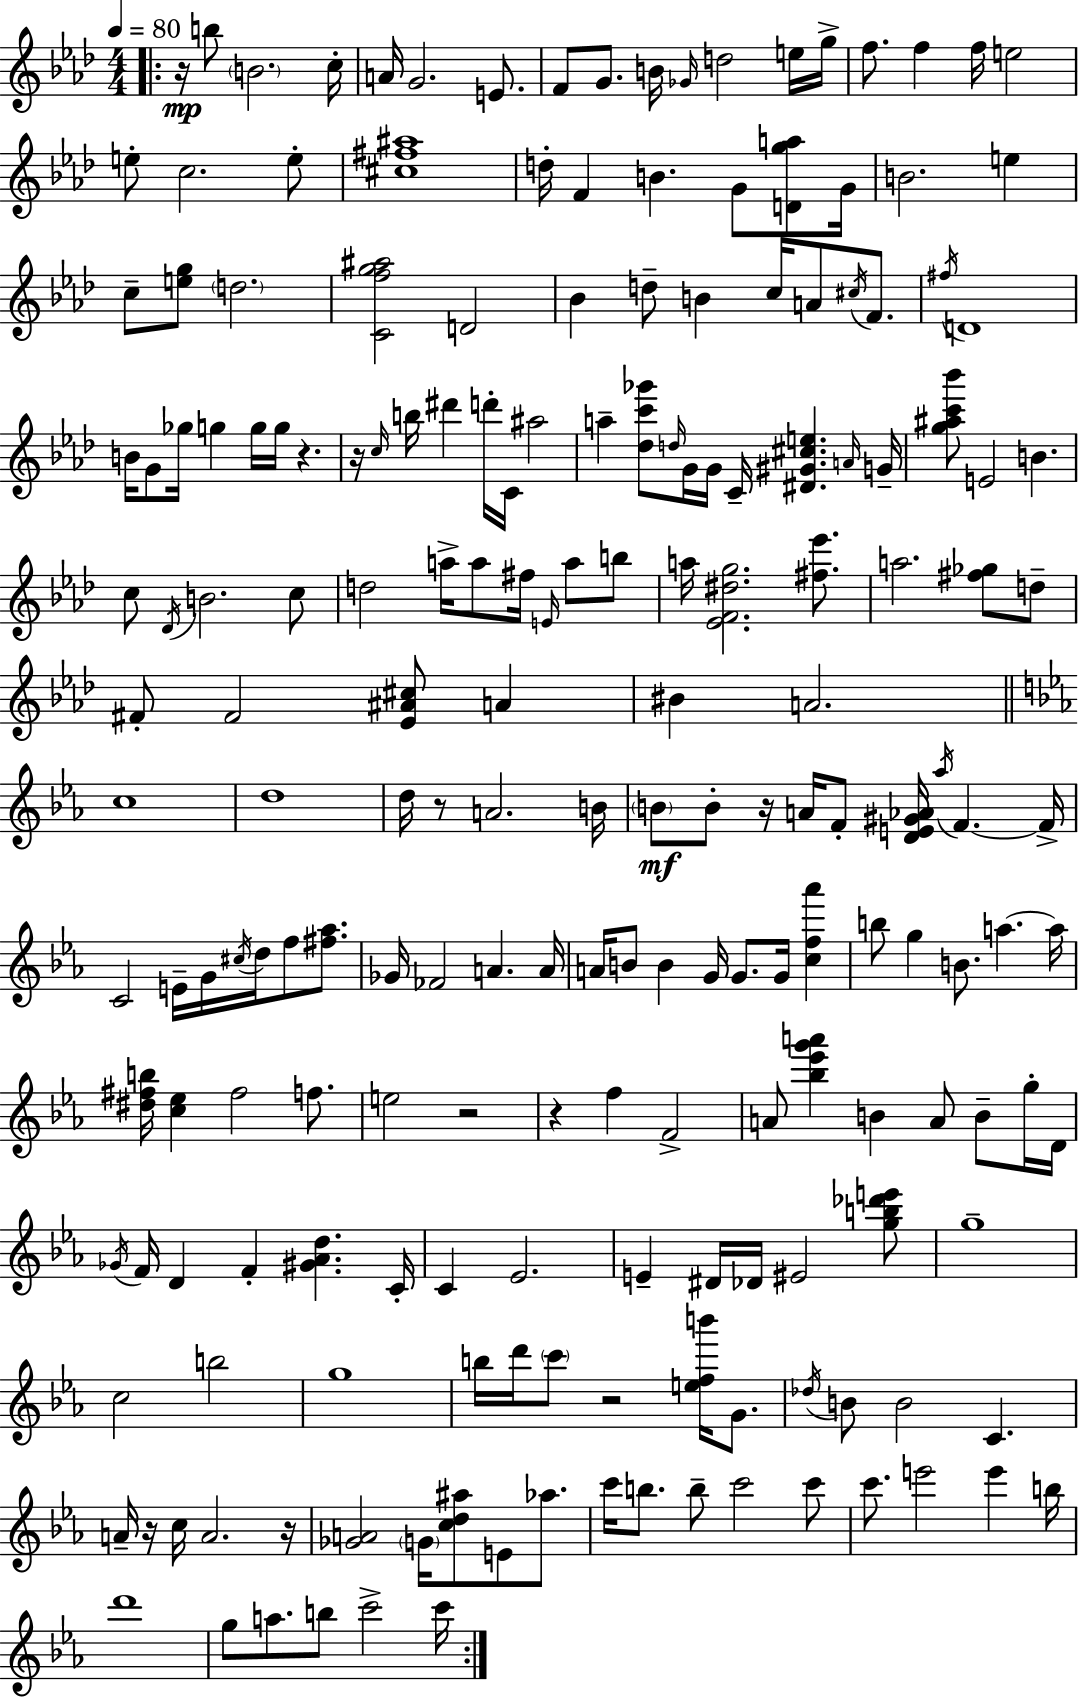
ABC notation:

X:1
T:
M:4/4
L:1/8
Q:1/4=80
K:Fm
|: !mp!z/2 =b =B6 .c/2 | =A/2 G6 =E3/2 | F G3/2 =B/2 {_G/2} =d4 =e/2 !accent!=g/2 | f3/2 f2 f/2 =e4 |
.=e c6 .=e | [^c^f^a]8 | .=d/2 F2 =B3 G [=Dg=a] G/2 | =B6 =e2 |
!tenuto!c [=eg] =d6 | [Cfg^a]4 =D4 | B2 !tenuto!=d =B2 c/2 =A {/^c/2} F3/2 | {/^f/2} =D8 |
=B/2 G _g/2 =g2 =g/2 =g/2 z3 | z/2 {c/2} =b/2 ^d'2 .=d'/2 C/2 ^a4 | !tenuto!=a2 [dc'_g'] {=d/2} =G/2 =G/2 !tenuto!C/2 [^D^G^c=e]3 {=A/2} !tenuto!=G/2 | [g^ac'b'] =E4 =B3 |
c {/D/2} =B6 c | =d4 !accent!=a/2 =a ^f/2 {=E/2} =a =b | =a/2 [EF^dg]6 [^fe']3/2 | =a6 [^f_g] !tenuto!=d |
.^F ^F4 [E^A^c] =A2 | ^B2 =A6 ||
K:Eb
c8 | d8 | d/2 z =A6 =B/2 | !mf!=B .=B z/2 =A/2 .F [D=E^G_A]/2 {/_a/2} F3- !accent!F/2 |
C4 !tenuto!=E/2 G/2 {/^c/2} d/2 f [^fa]3/2 | _G/2 _F4 =A3 =A/2 | =A/2 =B =B2 G/2 G3/2 G/2 [cf_a']2 | =b g2 =B3/2 =a3- =a/2 |
[^d^f=b]/2 [ce]2 ^f4 =f3/2 | =e4 z4 | z2 f2 !accent!F4 | =A [be'g'=a']2 =B2 =A !tenuto!=B .g/2 D/2 |
{/_G/2} F/2 D2 .F2 [^GAd]3 .C/2 | C2 E6 | !tenuto!=E2 ^D/2 _D/2 ^E4 [g=b_d'=e'] | !tenuto!g8 |
c4 =b4 | g8 | =b/2 d'/2 c' z4 [=ef=b']/2 G3/2 | {/_d/2} =B =B4 C3 |
!tenuto!=A/2 z/2 c/2 =A6 z/2 | [_G=A]4 =G/2 [cd^a] =E _a3/2 | c'/2 =b3/2 !tenuto!=b c'4 c' | c'3/2 =e'4 =e'2 =b/2 |
d'8 | g =a3/2 =b !accent!c'4 c'/2 :|